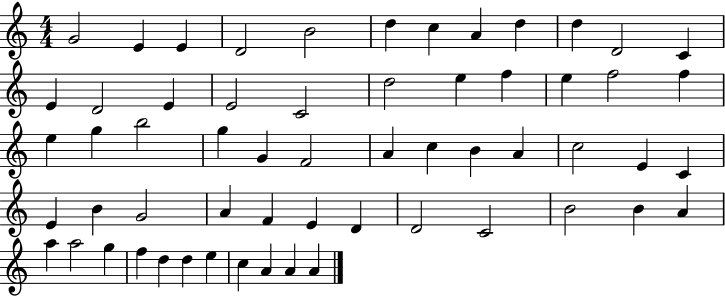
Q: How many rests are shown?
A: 0